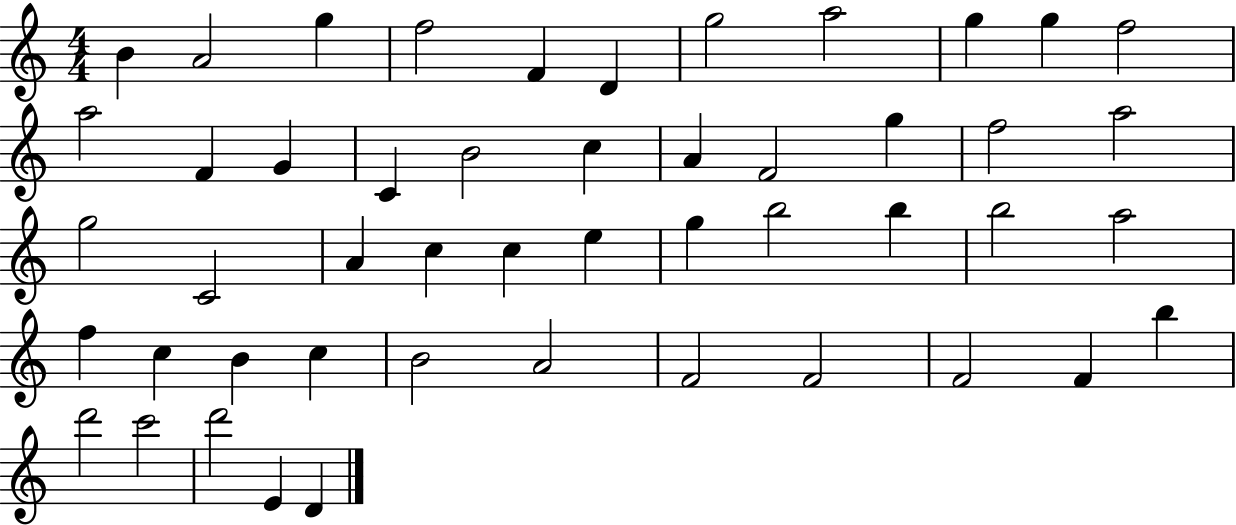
{
  \clef treble
  \numericTimeSignature
  \time 4/4
  \key c \major
  b'4 a'2 g''4 | f''2 f'4 d'4 | g''2 a''2 | g''4 g''4 f''2 | \break a''2 f'4 g'4 | c'4 b'2 c''4 | a'4 f'2 g''4 | f''2 a''2 | \break g''2 c'2 | a'4 c''4 c''4 e''4 | g''4 b''2 b''4 | b''2 a''2 | \break f''4 c''4 b'4 c''4 | b'2 a'2 | f'2 f'2 | f'2 f'4 b''4 | \break d'''2 c'''2 | d'''2 e'4 d'4 | \bar "|."
}